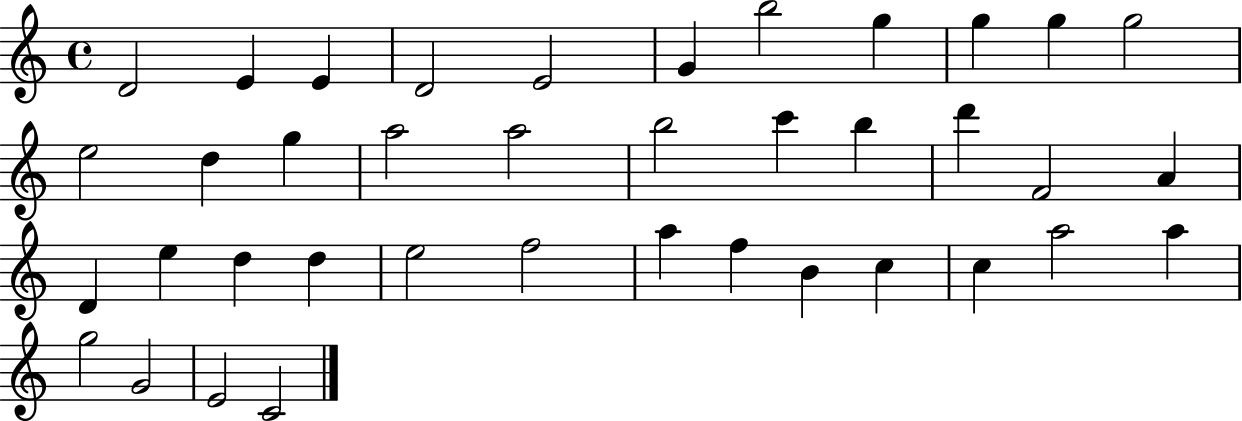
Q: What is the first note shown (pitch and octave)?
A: D4